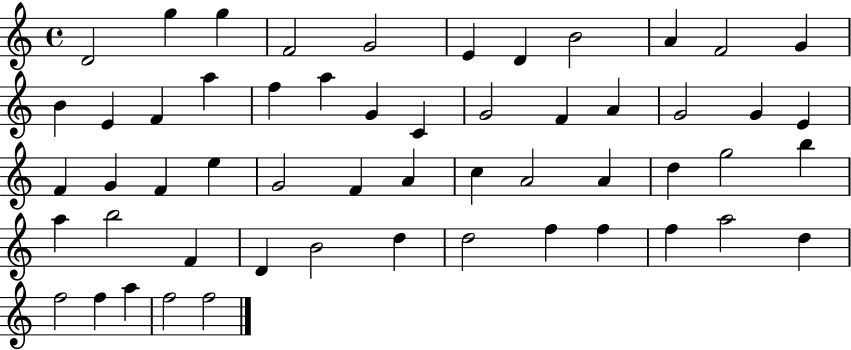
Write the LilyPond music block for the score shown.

{
  \clef treble
  \time 4/4
  \defaultTimeSignature
  \key c \major
  d'2 g''4 g''4 | f'2 g'2 | e'4 d'4 b'2 | a'4 f'2 g'4 | \break b'4 e'4 f'4 a''4 | f''4 a''4 g'4 c'4 | g'2 f'4 a'4 | g'2 g'4 e'4 | \break f'4 g'4 f'4 e''4 | g'2 f'4 a'4 | c''4 a'2 a'4 | d''4 g''2 b''4 | \break a''4 b''2 f'4 | d'4 b'2 d''4 | d''2 f''4 f''4 | f''4 a''2 d''4 | \break f''2 f''4 a''4 | f''2 f''2 | \bar "|."
}